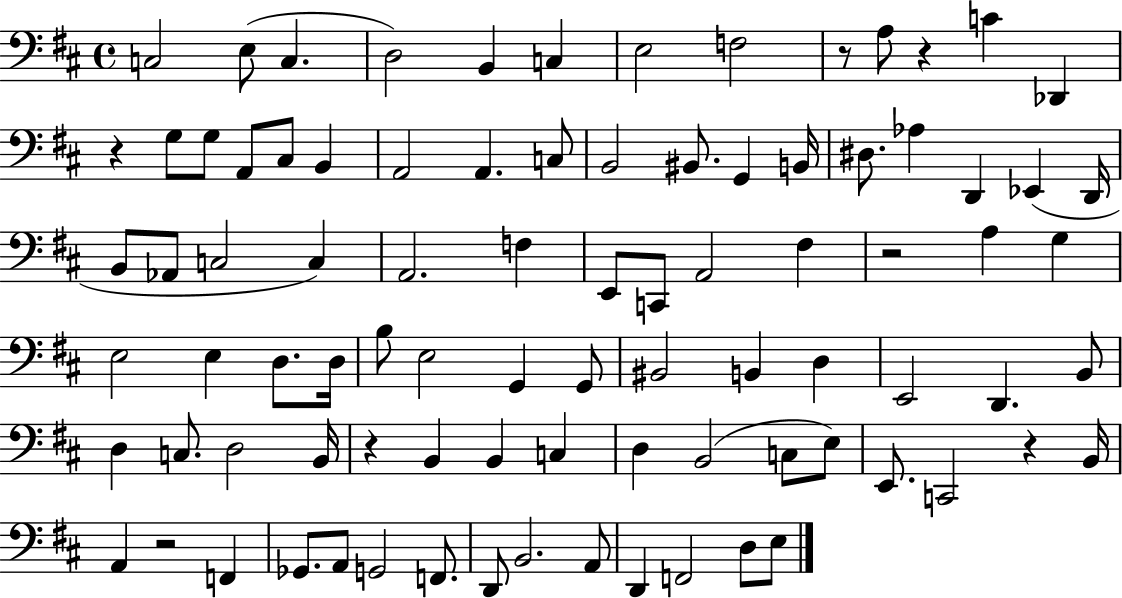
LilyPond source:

{
  \clef bass
  \time 4/4
  \defaultTimeSignature
  \key d \major
  c2 e8( c4. | d2) b,4 c4 | e2 f2 | r8 a8 r4 c'4 des,4 | \break r4 g8 g8 a,8 cis8 b,4 | a,2 a,4. c8 | b,2 bis,8. g,4 b,16 | dis8. aes4 d,4 ees,4( d,16 | \break b,8 aes,8 c2 c4) | a,2. f4 | e,8 c,8 a,2 fis4 | r2 a4 g4 | \break e2 e4 d8. d16 | b8 e2 g,4 g,8 | bis,2 b,4 d4 | e,2 d,4. b,8 | \break d4 c8. d2 b,16 | r4 b,4 b,4 c4 | d4 b,2( c8 e8) | e,8. c,2 r4 b,16 | \break a,4 r2 f,4 | ges,8. a,8 g,2 f,8. | d,8 b,2. a,8 | d,4 f,2 d8 e8 | \break \bar "|."
}